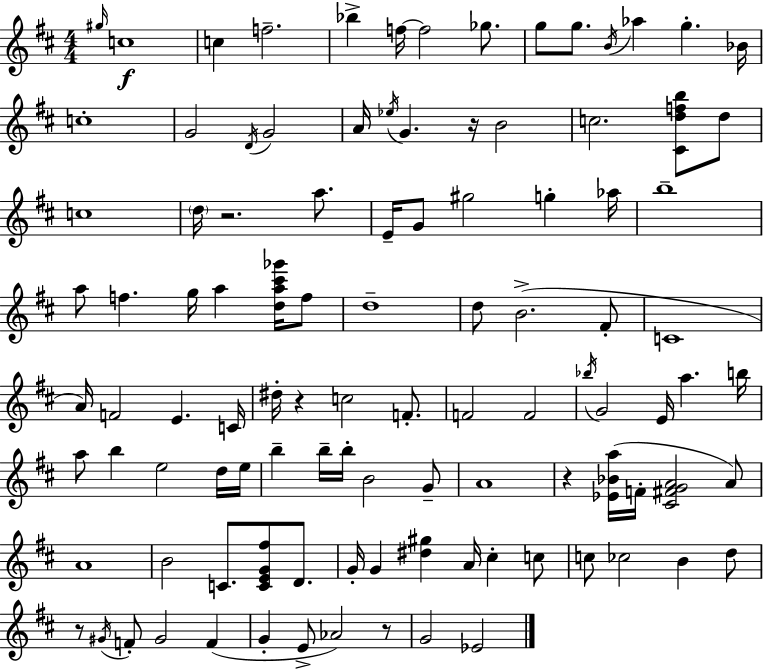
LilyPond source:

{
  \clef treble
  \numericTimeSignature
  \time 4/4
  \key d \major
  \grace { gis''16 }\f c''1 | c''4 f''2.-- | bes''4-> f''16~ f''2 ges''8. | g''8 g''8. \acciaccatura { b'16 } aes''4 g''4.-. bes'16 | \break c''1-. | g'2 \acciaccatura { d'16 } g'2 | a'16 \acciaccatura { ees''16 } g'4. r16 b'2 | c''2. <cis' d'' f'' b''>8 d''8 | \break c''1 | \parenthesize d''16 r2. a''8. | e'16-- g'8 gis''2 g''4-. aes''16 | b''1-- | \break a''8 f''4. g''16 a''4 <d'' a'' cis''' ges'''>16 f''8 | d''1-- | d''8 b'2.->( fis'8-. | c'1 | \break a'16) f'2 e'4. c'16 | dis''16-. r4 c''2 f'8.-. | f'2 f'2 | \acciaccatura { bes''16 } g'2 e'16 a''4. b''16 | \break a''8 b''4 e''2 d''16 e''16 | b''4-- b''16-- b''16-. b'2 g'8-- | a'1 | r4 <ees' bes' a''>16( f'16-. <cis' fis' g' a'>2 a'8) | \break a'1 | b'2 c'8. <c' e' g' fis''>8 d'8. | g'16-. g'4 <dis'' gis''>4 a'16 cis''4-. c''8 | c''8 ces''2 b'4 d''8 | \break r8 \acciaccatura { gis'16 } f'8-. gis'2 f'4( | g'4-. e'8-> aes'2) r8 | g'2 ees'2 | \bar "|."
}